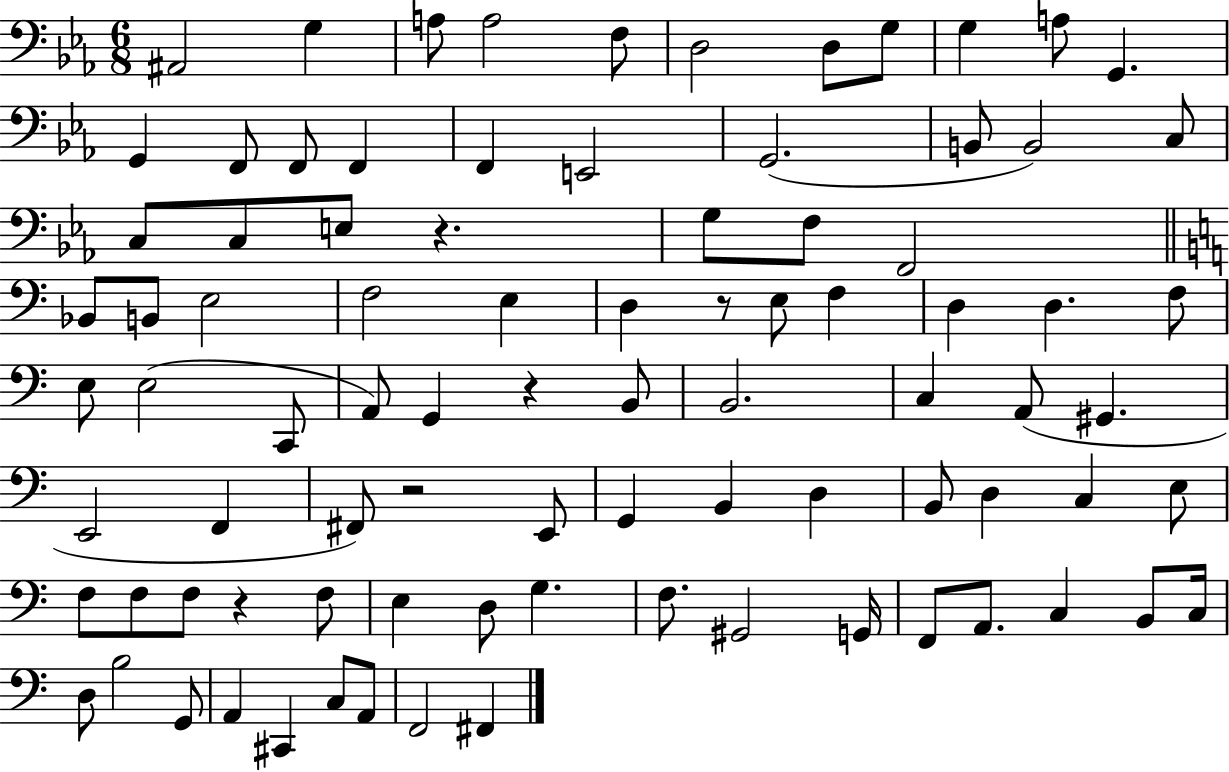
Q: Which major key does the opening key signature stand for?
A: Eb major